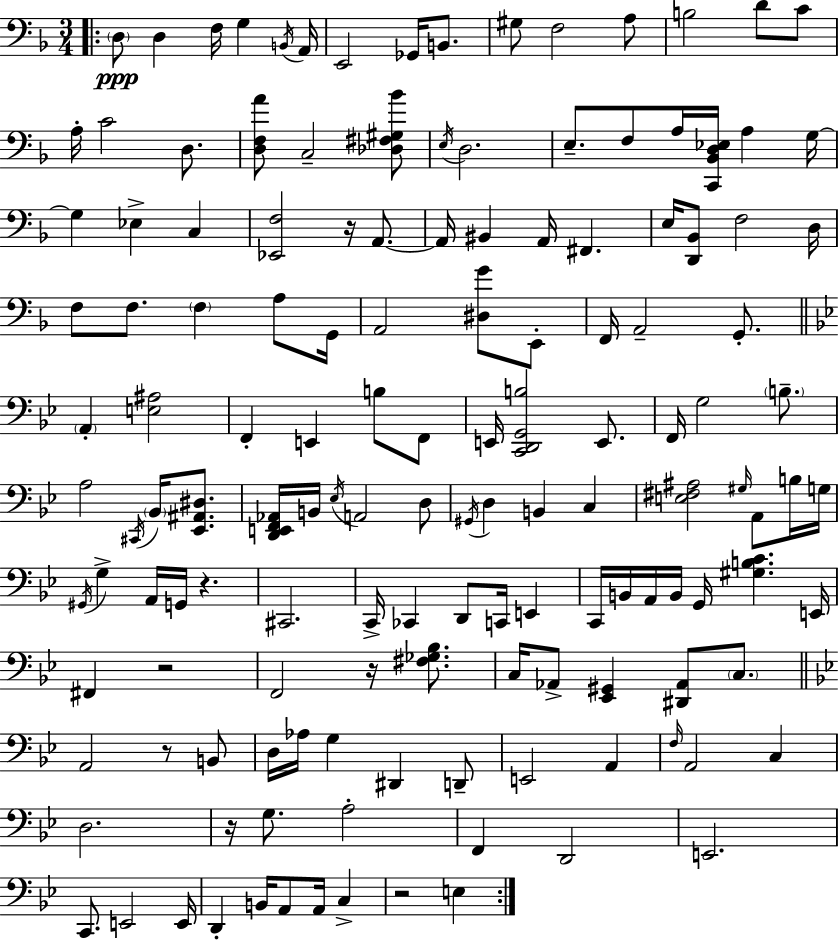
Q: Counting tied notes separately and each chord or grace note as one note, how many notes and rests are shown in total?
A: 142